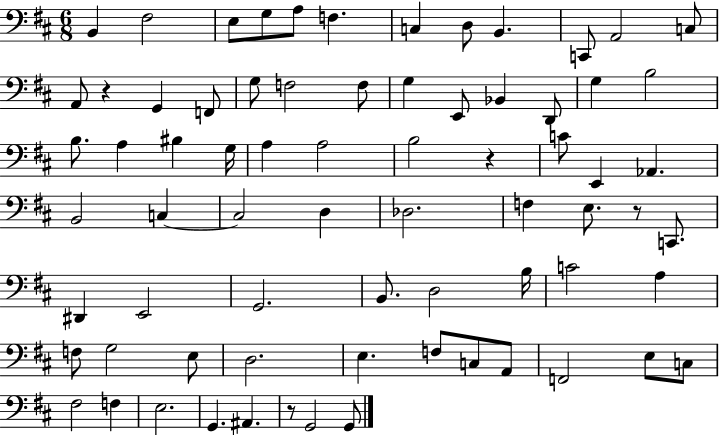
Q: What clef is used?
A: bass